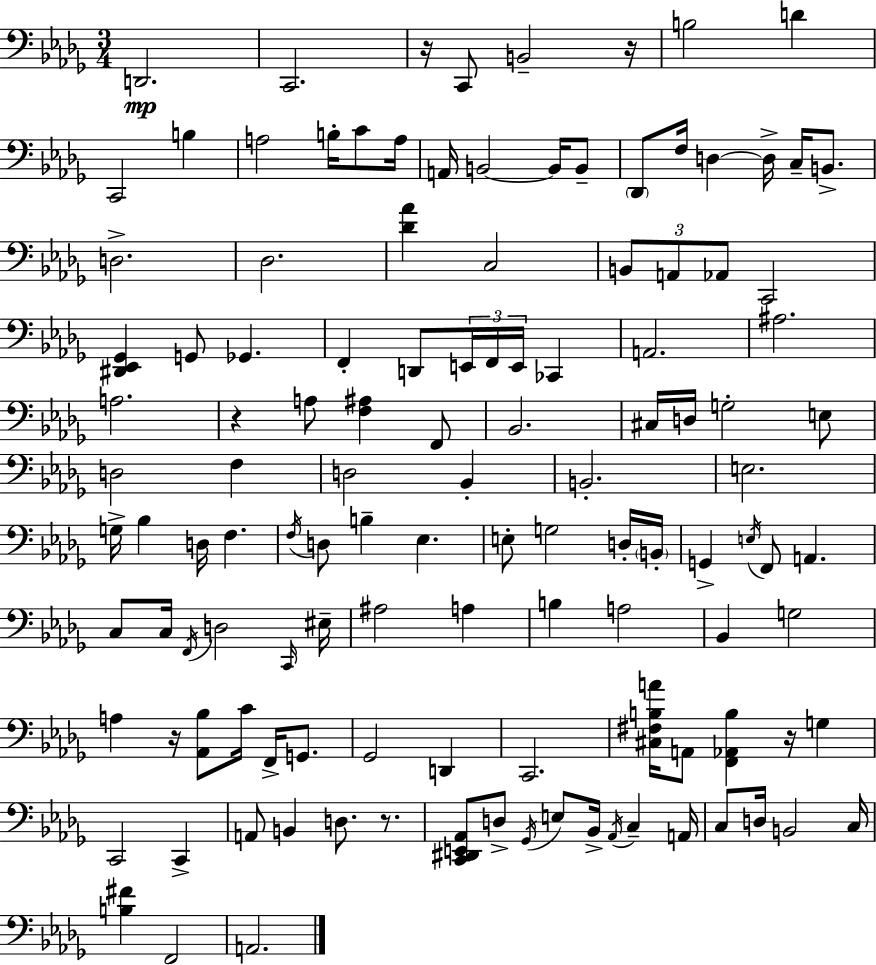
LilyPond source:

{
  \clef bass
  \numericTimeSignature
  \time 3/4
  \key bes \minor
  d,2.\mp | c,2. | r16 c,8 b,2-- r16 | b2 d'4 | \break c,2 b4 | a2 b16-. c'8 a16 | a,16 b,2~ b,16 b,8-- | \parenthesize des,8 f16 d4~ d16-> c16-- b,8.-> | \break d2.-> | des2. | <des' aes'>4 c2 | \tuplet 3/2 { b,8 a,8 aes,8 } c,2 | \break <dis, ees, ges,>4 g,8 ges,4. | f,4-. d,8 \tuplet 3/2 { e,16 f,16 e,16 } ces,4 | a,2. | ais2. | \break a2. | r4 a8 <f ais>4 f,8 | bes,2. | cis16 d16 g2-. e8 | \break d2 f4 | d2 bes,4-. | b,2.-. | e2. | \break g16-> bes4 d16 f4. | \acciaccatura { f16 } d8 b4-- ees4. | e8-. g2 d16-. \parenthesize b,16-. | g,4-> \acciaccatura { e16 } f,8 a,4. | \break c8 c16 \acciaccatura { f,16 } d2 \grace { c,16 } eis16-- | ais2 a4 | b4 a2 | bes,4 g2 | \break a4 r16 <aes, bes>8 c'16 f,16-> g,8. | ges,2 d,4 | c,2. | <cis fis b a'>16 a,8 <f, aes, b>4 r16 g4 | \break c,2 c,4-> | a,8 b,4 d8. r8. | <c, dis, e, aes,>8 d8-> \acciaccatura { ges,16 } e8 bes,16-> \acciaccatura { aes,16 } c4-- a,16 | c8 d16 b,2 c16 | \break <b fis'>4 f,2 | a,2. | \bar "|."
}